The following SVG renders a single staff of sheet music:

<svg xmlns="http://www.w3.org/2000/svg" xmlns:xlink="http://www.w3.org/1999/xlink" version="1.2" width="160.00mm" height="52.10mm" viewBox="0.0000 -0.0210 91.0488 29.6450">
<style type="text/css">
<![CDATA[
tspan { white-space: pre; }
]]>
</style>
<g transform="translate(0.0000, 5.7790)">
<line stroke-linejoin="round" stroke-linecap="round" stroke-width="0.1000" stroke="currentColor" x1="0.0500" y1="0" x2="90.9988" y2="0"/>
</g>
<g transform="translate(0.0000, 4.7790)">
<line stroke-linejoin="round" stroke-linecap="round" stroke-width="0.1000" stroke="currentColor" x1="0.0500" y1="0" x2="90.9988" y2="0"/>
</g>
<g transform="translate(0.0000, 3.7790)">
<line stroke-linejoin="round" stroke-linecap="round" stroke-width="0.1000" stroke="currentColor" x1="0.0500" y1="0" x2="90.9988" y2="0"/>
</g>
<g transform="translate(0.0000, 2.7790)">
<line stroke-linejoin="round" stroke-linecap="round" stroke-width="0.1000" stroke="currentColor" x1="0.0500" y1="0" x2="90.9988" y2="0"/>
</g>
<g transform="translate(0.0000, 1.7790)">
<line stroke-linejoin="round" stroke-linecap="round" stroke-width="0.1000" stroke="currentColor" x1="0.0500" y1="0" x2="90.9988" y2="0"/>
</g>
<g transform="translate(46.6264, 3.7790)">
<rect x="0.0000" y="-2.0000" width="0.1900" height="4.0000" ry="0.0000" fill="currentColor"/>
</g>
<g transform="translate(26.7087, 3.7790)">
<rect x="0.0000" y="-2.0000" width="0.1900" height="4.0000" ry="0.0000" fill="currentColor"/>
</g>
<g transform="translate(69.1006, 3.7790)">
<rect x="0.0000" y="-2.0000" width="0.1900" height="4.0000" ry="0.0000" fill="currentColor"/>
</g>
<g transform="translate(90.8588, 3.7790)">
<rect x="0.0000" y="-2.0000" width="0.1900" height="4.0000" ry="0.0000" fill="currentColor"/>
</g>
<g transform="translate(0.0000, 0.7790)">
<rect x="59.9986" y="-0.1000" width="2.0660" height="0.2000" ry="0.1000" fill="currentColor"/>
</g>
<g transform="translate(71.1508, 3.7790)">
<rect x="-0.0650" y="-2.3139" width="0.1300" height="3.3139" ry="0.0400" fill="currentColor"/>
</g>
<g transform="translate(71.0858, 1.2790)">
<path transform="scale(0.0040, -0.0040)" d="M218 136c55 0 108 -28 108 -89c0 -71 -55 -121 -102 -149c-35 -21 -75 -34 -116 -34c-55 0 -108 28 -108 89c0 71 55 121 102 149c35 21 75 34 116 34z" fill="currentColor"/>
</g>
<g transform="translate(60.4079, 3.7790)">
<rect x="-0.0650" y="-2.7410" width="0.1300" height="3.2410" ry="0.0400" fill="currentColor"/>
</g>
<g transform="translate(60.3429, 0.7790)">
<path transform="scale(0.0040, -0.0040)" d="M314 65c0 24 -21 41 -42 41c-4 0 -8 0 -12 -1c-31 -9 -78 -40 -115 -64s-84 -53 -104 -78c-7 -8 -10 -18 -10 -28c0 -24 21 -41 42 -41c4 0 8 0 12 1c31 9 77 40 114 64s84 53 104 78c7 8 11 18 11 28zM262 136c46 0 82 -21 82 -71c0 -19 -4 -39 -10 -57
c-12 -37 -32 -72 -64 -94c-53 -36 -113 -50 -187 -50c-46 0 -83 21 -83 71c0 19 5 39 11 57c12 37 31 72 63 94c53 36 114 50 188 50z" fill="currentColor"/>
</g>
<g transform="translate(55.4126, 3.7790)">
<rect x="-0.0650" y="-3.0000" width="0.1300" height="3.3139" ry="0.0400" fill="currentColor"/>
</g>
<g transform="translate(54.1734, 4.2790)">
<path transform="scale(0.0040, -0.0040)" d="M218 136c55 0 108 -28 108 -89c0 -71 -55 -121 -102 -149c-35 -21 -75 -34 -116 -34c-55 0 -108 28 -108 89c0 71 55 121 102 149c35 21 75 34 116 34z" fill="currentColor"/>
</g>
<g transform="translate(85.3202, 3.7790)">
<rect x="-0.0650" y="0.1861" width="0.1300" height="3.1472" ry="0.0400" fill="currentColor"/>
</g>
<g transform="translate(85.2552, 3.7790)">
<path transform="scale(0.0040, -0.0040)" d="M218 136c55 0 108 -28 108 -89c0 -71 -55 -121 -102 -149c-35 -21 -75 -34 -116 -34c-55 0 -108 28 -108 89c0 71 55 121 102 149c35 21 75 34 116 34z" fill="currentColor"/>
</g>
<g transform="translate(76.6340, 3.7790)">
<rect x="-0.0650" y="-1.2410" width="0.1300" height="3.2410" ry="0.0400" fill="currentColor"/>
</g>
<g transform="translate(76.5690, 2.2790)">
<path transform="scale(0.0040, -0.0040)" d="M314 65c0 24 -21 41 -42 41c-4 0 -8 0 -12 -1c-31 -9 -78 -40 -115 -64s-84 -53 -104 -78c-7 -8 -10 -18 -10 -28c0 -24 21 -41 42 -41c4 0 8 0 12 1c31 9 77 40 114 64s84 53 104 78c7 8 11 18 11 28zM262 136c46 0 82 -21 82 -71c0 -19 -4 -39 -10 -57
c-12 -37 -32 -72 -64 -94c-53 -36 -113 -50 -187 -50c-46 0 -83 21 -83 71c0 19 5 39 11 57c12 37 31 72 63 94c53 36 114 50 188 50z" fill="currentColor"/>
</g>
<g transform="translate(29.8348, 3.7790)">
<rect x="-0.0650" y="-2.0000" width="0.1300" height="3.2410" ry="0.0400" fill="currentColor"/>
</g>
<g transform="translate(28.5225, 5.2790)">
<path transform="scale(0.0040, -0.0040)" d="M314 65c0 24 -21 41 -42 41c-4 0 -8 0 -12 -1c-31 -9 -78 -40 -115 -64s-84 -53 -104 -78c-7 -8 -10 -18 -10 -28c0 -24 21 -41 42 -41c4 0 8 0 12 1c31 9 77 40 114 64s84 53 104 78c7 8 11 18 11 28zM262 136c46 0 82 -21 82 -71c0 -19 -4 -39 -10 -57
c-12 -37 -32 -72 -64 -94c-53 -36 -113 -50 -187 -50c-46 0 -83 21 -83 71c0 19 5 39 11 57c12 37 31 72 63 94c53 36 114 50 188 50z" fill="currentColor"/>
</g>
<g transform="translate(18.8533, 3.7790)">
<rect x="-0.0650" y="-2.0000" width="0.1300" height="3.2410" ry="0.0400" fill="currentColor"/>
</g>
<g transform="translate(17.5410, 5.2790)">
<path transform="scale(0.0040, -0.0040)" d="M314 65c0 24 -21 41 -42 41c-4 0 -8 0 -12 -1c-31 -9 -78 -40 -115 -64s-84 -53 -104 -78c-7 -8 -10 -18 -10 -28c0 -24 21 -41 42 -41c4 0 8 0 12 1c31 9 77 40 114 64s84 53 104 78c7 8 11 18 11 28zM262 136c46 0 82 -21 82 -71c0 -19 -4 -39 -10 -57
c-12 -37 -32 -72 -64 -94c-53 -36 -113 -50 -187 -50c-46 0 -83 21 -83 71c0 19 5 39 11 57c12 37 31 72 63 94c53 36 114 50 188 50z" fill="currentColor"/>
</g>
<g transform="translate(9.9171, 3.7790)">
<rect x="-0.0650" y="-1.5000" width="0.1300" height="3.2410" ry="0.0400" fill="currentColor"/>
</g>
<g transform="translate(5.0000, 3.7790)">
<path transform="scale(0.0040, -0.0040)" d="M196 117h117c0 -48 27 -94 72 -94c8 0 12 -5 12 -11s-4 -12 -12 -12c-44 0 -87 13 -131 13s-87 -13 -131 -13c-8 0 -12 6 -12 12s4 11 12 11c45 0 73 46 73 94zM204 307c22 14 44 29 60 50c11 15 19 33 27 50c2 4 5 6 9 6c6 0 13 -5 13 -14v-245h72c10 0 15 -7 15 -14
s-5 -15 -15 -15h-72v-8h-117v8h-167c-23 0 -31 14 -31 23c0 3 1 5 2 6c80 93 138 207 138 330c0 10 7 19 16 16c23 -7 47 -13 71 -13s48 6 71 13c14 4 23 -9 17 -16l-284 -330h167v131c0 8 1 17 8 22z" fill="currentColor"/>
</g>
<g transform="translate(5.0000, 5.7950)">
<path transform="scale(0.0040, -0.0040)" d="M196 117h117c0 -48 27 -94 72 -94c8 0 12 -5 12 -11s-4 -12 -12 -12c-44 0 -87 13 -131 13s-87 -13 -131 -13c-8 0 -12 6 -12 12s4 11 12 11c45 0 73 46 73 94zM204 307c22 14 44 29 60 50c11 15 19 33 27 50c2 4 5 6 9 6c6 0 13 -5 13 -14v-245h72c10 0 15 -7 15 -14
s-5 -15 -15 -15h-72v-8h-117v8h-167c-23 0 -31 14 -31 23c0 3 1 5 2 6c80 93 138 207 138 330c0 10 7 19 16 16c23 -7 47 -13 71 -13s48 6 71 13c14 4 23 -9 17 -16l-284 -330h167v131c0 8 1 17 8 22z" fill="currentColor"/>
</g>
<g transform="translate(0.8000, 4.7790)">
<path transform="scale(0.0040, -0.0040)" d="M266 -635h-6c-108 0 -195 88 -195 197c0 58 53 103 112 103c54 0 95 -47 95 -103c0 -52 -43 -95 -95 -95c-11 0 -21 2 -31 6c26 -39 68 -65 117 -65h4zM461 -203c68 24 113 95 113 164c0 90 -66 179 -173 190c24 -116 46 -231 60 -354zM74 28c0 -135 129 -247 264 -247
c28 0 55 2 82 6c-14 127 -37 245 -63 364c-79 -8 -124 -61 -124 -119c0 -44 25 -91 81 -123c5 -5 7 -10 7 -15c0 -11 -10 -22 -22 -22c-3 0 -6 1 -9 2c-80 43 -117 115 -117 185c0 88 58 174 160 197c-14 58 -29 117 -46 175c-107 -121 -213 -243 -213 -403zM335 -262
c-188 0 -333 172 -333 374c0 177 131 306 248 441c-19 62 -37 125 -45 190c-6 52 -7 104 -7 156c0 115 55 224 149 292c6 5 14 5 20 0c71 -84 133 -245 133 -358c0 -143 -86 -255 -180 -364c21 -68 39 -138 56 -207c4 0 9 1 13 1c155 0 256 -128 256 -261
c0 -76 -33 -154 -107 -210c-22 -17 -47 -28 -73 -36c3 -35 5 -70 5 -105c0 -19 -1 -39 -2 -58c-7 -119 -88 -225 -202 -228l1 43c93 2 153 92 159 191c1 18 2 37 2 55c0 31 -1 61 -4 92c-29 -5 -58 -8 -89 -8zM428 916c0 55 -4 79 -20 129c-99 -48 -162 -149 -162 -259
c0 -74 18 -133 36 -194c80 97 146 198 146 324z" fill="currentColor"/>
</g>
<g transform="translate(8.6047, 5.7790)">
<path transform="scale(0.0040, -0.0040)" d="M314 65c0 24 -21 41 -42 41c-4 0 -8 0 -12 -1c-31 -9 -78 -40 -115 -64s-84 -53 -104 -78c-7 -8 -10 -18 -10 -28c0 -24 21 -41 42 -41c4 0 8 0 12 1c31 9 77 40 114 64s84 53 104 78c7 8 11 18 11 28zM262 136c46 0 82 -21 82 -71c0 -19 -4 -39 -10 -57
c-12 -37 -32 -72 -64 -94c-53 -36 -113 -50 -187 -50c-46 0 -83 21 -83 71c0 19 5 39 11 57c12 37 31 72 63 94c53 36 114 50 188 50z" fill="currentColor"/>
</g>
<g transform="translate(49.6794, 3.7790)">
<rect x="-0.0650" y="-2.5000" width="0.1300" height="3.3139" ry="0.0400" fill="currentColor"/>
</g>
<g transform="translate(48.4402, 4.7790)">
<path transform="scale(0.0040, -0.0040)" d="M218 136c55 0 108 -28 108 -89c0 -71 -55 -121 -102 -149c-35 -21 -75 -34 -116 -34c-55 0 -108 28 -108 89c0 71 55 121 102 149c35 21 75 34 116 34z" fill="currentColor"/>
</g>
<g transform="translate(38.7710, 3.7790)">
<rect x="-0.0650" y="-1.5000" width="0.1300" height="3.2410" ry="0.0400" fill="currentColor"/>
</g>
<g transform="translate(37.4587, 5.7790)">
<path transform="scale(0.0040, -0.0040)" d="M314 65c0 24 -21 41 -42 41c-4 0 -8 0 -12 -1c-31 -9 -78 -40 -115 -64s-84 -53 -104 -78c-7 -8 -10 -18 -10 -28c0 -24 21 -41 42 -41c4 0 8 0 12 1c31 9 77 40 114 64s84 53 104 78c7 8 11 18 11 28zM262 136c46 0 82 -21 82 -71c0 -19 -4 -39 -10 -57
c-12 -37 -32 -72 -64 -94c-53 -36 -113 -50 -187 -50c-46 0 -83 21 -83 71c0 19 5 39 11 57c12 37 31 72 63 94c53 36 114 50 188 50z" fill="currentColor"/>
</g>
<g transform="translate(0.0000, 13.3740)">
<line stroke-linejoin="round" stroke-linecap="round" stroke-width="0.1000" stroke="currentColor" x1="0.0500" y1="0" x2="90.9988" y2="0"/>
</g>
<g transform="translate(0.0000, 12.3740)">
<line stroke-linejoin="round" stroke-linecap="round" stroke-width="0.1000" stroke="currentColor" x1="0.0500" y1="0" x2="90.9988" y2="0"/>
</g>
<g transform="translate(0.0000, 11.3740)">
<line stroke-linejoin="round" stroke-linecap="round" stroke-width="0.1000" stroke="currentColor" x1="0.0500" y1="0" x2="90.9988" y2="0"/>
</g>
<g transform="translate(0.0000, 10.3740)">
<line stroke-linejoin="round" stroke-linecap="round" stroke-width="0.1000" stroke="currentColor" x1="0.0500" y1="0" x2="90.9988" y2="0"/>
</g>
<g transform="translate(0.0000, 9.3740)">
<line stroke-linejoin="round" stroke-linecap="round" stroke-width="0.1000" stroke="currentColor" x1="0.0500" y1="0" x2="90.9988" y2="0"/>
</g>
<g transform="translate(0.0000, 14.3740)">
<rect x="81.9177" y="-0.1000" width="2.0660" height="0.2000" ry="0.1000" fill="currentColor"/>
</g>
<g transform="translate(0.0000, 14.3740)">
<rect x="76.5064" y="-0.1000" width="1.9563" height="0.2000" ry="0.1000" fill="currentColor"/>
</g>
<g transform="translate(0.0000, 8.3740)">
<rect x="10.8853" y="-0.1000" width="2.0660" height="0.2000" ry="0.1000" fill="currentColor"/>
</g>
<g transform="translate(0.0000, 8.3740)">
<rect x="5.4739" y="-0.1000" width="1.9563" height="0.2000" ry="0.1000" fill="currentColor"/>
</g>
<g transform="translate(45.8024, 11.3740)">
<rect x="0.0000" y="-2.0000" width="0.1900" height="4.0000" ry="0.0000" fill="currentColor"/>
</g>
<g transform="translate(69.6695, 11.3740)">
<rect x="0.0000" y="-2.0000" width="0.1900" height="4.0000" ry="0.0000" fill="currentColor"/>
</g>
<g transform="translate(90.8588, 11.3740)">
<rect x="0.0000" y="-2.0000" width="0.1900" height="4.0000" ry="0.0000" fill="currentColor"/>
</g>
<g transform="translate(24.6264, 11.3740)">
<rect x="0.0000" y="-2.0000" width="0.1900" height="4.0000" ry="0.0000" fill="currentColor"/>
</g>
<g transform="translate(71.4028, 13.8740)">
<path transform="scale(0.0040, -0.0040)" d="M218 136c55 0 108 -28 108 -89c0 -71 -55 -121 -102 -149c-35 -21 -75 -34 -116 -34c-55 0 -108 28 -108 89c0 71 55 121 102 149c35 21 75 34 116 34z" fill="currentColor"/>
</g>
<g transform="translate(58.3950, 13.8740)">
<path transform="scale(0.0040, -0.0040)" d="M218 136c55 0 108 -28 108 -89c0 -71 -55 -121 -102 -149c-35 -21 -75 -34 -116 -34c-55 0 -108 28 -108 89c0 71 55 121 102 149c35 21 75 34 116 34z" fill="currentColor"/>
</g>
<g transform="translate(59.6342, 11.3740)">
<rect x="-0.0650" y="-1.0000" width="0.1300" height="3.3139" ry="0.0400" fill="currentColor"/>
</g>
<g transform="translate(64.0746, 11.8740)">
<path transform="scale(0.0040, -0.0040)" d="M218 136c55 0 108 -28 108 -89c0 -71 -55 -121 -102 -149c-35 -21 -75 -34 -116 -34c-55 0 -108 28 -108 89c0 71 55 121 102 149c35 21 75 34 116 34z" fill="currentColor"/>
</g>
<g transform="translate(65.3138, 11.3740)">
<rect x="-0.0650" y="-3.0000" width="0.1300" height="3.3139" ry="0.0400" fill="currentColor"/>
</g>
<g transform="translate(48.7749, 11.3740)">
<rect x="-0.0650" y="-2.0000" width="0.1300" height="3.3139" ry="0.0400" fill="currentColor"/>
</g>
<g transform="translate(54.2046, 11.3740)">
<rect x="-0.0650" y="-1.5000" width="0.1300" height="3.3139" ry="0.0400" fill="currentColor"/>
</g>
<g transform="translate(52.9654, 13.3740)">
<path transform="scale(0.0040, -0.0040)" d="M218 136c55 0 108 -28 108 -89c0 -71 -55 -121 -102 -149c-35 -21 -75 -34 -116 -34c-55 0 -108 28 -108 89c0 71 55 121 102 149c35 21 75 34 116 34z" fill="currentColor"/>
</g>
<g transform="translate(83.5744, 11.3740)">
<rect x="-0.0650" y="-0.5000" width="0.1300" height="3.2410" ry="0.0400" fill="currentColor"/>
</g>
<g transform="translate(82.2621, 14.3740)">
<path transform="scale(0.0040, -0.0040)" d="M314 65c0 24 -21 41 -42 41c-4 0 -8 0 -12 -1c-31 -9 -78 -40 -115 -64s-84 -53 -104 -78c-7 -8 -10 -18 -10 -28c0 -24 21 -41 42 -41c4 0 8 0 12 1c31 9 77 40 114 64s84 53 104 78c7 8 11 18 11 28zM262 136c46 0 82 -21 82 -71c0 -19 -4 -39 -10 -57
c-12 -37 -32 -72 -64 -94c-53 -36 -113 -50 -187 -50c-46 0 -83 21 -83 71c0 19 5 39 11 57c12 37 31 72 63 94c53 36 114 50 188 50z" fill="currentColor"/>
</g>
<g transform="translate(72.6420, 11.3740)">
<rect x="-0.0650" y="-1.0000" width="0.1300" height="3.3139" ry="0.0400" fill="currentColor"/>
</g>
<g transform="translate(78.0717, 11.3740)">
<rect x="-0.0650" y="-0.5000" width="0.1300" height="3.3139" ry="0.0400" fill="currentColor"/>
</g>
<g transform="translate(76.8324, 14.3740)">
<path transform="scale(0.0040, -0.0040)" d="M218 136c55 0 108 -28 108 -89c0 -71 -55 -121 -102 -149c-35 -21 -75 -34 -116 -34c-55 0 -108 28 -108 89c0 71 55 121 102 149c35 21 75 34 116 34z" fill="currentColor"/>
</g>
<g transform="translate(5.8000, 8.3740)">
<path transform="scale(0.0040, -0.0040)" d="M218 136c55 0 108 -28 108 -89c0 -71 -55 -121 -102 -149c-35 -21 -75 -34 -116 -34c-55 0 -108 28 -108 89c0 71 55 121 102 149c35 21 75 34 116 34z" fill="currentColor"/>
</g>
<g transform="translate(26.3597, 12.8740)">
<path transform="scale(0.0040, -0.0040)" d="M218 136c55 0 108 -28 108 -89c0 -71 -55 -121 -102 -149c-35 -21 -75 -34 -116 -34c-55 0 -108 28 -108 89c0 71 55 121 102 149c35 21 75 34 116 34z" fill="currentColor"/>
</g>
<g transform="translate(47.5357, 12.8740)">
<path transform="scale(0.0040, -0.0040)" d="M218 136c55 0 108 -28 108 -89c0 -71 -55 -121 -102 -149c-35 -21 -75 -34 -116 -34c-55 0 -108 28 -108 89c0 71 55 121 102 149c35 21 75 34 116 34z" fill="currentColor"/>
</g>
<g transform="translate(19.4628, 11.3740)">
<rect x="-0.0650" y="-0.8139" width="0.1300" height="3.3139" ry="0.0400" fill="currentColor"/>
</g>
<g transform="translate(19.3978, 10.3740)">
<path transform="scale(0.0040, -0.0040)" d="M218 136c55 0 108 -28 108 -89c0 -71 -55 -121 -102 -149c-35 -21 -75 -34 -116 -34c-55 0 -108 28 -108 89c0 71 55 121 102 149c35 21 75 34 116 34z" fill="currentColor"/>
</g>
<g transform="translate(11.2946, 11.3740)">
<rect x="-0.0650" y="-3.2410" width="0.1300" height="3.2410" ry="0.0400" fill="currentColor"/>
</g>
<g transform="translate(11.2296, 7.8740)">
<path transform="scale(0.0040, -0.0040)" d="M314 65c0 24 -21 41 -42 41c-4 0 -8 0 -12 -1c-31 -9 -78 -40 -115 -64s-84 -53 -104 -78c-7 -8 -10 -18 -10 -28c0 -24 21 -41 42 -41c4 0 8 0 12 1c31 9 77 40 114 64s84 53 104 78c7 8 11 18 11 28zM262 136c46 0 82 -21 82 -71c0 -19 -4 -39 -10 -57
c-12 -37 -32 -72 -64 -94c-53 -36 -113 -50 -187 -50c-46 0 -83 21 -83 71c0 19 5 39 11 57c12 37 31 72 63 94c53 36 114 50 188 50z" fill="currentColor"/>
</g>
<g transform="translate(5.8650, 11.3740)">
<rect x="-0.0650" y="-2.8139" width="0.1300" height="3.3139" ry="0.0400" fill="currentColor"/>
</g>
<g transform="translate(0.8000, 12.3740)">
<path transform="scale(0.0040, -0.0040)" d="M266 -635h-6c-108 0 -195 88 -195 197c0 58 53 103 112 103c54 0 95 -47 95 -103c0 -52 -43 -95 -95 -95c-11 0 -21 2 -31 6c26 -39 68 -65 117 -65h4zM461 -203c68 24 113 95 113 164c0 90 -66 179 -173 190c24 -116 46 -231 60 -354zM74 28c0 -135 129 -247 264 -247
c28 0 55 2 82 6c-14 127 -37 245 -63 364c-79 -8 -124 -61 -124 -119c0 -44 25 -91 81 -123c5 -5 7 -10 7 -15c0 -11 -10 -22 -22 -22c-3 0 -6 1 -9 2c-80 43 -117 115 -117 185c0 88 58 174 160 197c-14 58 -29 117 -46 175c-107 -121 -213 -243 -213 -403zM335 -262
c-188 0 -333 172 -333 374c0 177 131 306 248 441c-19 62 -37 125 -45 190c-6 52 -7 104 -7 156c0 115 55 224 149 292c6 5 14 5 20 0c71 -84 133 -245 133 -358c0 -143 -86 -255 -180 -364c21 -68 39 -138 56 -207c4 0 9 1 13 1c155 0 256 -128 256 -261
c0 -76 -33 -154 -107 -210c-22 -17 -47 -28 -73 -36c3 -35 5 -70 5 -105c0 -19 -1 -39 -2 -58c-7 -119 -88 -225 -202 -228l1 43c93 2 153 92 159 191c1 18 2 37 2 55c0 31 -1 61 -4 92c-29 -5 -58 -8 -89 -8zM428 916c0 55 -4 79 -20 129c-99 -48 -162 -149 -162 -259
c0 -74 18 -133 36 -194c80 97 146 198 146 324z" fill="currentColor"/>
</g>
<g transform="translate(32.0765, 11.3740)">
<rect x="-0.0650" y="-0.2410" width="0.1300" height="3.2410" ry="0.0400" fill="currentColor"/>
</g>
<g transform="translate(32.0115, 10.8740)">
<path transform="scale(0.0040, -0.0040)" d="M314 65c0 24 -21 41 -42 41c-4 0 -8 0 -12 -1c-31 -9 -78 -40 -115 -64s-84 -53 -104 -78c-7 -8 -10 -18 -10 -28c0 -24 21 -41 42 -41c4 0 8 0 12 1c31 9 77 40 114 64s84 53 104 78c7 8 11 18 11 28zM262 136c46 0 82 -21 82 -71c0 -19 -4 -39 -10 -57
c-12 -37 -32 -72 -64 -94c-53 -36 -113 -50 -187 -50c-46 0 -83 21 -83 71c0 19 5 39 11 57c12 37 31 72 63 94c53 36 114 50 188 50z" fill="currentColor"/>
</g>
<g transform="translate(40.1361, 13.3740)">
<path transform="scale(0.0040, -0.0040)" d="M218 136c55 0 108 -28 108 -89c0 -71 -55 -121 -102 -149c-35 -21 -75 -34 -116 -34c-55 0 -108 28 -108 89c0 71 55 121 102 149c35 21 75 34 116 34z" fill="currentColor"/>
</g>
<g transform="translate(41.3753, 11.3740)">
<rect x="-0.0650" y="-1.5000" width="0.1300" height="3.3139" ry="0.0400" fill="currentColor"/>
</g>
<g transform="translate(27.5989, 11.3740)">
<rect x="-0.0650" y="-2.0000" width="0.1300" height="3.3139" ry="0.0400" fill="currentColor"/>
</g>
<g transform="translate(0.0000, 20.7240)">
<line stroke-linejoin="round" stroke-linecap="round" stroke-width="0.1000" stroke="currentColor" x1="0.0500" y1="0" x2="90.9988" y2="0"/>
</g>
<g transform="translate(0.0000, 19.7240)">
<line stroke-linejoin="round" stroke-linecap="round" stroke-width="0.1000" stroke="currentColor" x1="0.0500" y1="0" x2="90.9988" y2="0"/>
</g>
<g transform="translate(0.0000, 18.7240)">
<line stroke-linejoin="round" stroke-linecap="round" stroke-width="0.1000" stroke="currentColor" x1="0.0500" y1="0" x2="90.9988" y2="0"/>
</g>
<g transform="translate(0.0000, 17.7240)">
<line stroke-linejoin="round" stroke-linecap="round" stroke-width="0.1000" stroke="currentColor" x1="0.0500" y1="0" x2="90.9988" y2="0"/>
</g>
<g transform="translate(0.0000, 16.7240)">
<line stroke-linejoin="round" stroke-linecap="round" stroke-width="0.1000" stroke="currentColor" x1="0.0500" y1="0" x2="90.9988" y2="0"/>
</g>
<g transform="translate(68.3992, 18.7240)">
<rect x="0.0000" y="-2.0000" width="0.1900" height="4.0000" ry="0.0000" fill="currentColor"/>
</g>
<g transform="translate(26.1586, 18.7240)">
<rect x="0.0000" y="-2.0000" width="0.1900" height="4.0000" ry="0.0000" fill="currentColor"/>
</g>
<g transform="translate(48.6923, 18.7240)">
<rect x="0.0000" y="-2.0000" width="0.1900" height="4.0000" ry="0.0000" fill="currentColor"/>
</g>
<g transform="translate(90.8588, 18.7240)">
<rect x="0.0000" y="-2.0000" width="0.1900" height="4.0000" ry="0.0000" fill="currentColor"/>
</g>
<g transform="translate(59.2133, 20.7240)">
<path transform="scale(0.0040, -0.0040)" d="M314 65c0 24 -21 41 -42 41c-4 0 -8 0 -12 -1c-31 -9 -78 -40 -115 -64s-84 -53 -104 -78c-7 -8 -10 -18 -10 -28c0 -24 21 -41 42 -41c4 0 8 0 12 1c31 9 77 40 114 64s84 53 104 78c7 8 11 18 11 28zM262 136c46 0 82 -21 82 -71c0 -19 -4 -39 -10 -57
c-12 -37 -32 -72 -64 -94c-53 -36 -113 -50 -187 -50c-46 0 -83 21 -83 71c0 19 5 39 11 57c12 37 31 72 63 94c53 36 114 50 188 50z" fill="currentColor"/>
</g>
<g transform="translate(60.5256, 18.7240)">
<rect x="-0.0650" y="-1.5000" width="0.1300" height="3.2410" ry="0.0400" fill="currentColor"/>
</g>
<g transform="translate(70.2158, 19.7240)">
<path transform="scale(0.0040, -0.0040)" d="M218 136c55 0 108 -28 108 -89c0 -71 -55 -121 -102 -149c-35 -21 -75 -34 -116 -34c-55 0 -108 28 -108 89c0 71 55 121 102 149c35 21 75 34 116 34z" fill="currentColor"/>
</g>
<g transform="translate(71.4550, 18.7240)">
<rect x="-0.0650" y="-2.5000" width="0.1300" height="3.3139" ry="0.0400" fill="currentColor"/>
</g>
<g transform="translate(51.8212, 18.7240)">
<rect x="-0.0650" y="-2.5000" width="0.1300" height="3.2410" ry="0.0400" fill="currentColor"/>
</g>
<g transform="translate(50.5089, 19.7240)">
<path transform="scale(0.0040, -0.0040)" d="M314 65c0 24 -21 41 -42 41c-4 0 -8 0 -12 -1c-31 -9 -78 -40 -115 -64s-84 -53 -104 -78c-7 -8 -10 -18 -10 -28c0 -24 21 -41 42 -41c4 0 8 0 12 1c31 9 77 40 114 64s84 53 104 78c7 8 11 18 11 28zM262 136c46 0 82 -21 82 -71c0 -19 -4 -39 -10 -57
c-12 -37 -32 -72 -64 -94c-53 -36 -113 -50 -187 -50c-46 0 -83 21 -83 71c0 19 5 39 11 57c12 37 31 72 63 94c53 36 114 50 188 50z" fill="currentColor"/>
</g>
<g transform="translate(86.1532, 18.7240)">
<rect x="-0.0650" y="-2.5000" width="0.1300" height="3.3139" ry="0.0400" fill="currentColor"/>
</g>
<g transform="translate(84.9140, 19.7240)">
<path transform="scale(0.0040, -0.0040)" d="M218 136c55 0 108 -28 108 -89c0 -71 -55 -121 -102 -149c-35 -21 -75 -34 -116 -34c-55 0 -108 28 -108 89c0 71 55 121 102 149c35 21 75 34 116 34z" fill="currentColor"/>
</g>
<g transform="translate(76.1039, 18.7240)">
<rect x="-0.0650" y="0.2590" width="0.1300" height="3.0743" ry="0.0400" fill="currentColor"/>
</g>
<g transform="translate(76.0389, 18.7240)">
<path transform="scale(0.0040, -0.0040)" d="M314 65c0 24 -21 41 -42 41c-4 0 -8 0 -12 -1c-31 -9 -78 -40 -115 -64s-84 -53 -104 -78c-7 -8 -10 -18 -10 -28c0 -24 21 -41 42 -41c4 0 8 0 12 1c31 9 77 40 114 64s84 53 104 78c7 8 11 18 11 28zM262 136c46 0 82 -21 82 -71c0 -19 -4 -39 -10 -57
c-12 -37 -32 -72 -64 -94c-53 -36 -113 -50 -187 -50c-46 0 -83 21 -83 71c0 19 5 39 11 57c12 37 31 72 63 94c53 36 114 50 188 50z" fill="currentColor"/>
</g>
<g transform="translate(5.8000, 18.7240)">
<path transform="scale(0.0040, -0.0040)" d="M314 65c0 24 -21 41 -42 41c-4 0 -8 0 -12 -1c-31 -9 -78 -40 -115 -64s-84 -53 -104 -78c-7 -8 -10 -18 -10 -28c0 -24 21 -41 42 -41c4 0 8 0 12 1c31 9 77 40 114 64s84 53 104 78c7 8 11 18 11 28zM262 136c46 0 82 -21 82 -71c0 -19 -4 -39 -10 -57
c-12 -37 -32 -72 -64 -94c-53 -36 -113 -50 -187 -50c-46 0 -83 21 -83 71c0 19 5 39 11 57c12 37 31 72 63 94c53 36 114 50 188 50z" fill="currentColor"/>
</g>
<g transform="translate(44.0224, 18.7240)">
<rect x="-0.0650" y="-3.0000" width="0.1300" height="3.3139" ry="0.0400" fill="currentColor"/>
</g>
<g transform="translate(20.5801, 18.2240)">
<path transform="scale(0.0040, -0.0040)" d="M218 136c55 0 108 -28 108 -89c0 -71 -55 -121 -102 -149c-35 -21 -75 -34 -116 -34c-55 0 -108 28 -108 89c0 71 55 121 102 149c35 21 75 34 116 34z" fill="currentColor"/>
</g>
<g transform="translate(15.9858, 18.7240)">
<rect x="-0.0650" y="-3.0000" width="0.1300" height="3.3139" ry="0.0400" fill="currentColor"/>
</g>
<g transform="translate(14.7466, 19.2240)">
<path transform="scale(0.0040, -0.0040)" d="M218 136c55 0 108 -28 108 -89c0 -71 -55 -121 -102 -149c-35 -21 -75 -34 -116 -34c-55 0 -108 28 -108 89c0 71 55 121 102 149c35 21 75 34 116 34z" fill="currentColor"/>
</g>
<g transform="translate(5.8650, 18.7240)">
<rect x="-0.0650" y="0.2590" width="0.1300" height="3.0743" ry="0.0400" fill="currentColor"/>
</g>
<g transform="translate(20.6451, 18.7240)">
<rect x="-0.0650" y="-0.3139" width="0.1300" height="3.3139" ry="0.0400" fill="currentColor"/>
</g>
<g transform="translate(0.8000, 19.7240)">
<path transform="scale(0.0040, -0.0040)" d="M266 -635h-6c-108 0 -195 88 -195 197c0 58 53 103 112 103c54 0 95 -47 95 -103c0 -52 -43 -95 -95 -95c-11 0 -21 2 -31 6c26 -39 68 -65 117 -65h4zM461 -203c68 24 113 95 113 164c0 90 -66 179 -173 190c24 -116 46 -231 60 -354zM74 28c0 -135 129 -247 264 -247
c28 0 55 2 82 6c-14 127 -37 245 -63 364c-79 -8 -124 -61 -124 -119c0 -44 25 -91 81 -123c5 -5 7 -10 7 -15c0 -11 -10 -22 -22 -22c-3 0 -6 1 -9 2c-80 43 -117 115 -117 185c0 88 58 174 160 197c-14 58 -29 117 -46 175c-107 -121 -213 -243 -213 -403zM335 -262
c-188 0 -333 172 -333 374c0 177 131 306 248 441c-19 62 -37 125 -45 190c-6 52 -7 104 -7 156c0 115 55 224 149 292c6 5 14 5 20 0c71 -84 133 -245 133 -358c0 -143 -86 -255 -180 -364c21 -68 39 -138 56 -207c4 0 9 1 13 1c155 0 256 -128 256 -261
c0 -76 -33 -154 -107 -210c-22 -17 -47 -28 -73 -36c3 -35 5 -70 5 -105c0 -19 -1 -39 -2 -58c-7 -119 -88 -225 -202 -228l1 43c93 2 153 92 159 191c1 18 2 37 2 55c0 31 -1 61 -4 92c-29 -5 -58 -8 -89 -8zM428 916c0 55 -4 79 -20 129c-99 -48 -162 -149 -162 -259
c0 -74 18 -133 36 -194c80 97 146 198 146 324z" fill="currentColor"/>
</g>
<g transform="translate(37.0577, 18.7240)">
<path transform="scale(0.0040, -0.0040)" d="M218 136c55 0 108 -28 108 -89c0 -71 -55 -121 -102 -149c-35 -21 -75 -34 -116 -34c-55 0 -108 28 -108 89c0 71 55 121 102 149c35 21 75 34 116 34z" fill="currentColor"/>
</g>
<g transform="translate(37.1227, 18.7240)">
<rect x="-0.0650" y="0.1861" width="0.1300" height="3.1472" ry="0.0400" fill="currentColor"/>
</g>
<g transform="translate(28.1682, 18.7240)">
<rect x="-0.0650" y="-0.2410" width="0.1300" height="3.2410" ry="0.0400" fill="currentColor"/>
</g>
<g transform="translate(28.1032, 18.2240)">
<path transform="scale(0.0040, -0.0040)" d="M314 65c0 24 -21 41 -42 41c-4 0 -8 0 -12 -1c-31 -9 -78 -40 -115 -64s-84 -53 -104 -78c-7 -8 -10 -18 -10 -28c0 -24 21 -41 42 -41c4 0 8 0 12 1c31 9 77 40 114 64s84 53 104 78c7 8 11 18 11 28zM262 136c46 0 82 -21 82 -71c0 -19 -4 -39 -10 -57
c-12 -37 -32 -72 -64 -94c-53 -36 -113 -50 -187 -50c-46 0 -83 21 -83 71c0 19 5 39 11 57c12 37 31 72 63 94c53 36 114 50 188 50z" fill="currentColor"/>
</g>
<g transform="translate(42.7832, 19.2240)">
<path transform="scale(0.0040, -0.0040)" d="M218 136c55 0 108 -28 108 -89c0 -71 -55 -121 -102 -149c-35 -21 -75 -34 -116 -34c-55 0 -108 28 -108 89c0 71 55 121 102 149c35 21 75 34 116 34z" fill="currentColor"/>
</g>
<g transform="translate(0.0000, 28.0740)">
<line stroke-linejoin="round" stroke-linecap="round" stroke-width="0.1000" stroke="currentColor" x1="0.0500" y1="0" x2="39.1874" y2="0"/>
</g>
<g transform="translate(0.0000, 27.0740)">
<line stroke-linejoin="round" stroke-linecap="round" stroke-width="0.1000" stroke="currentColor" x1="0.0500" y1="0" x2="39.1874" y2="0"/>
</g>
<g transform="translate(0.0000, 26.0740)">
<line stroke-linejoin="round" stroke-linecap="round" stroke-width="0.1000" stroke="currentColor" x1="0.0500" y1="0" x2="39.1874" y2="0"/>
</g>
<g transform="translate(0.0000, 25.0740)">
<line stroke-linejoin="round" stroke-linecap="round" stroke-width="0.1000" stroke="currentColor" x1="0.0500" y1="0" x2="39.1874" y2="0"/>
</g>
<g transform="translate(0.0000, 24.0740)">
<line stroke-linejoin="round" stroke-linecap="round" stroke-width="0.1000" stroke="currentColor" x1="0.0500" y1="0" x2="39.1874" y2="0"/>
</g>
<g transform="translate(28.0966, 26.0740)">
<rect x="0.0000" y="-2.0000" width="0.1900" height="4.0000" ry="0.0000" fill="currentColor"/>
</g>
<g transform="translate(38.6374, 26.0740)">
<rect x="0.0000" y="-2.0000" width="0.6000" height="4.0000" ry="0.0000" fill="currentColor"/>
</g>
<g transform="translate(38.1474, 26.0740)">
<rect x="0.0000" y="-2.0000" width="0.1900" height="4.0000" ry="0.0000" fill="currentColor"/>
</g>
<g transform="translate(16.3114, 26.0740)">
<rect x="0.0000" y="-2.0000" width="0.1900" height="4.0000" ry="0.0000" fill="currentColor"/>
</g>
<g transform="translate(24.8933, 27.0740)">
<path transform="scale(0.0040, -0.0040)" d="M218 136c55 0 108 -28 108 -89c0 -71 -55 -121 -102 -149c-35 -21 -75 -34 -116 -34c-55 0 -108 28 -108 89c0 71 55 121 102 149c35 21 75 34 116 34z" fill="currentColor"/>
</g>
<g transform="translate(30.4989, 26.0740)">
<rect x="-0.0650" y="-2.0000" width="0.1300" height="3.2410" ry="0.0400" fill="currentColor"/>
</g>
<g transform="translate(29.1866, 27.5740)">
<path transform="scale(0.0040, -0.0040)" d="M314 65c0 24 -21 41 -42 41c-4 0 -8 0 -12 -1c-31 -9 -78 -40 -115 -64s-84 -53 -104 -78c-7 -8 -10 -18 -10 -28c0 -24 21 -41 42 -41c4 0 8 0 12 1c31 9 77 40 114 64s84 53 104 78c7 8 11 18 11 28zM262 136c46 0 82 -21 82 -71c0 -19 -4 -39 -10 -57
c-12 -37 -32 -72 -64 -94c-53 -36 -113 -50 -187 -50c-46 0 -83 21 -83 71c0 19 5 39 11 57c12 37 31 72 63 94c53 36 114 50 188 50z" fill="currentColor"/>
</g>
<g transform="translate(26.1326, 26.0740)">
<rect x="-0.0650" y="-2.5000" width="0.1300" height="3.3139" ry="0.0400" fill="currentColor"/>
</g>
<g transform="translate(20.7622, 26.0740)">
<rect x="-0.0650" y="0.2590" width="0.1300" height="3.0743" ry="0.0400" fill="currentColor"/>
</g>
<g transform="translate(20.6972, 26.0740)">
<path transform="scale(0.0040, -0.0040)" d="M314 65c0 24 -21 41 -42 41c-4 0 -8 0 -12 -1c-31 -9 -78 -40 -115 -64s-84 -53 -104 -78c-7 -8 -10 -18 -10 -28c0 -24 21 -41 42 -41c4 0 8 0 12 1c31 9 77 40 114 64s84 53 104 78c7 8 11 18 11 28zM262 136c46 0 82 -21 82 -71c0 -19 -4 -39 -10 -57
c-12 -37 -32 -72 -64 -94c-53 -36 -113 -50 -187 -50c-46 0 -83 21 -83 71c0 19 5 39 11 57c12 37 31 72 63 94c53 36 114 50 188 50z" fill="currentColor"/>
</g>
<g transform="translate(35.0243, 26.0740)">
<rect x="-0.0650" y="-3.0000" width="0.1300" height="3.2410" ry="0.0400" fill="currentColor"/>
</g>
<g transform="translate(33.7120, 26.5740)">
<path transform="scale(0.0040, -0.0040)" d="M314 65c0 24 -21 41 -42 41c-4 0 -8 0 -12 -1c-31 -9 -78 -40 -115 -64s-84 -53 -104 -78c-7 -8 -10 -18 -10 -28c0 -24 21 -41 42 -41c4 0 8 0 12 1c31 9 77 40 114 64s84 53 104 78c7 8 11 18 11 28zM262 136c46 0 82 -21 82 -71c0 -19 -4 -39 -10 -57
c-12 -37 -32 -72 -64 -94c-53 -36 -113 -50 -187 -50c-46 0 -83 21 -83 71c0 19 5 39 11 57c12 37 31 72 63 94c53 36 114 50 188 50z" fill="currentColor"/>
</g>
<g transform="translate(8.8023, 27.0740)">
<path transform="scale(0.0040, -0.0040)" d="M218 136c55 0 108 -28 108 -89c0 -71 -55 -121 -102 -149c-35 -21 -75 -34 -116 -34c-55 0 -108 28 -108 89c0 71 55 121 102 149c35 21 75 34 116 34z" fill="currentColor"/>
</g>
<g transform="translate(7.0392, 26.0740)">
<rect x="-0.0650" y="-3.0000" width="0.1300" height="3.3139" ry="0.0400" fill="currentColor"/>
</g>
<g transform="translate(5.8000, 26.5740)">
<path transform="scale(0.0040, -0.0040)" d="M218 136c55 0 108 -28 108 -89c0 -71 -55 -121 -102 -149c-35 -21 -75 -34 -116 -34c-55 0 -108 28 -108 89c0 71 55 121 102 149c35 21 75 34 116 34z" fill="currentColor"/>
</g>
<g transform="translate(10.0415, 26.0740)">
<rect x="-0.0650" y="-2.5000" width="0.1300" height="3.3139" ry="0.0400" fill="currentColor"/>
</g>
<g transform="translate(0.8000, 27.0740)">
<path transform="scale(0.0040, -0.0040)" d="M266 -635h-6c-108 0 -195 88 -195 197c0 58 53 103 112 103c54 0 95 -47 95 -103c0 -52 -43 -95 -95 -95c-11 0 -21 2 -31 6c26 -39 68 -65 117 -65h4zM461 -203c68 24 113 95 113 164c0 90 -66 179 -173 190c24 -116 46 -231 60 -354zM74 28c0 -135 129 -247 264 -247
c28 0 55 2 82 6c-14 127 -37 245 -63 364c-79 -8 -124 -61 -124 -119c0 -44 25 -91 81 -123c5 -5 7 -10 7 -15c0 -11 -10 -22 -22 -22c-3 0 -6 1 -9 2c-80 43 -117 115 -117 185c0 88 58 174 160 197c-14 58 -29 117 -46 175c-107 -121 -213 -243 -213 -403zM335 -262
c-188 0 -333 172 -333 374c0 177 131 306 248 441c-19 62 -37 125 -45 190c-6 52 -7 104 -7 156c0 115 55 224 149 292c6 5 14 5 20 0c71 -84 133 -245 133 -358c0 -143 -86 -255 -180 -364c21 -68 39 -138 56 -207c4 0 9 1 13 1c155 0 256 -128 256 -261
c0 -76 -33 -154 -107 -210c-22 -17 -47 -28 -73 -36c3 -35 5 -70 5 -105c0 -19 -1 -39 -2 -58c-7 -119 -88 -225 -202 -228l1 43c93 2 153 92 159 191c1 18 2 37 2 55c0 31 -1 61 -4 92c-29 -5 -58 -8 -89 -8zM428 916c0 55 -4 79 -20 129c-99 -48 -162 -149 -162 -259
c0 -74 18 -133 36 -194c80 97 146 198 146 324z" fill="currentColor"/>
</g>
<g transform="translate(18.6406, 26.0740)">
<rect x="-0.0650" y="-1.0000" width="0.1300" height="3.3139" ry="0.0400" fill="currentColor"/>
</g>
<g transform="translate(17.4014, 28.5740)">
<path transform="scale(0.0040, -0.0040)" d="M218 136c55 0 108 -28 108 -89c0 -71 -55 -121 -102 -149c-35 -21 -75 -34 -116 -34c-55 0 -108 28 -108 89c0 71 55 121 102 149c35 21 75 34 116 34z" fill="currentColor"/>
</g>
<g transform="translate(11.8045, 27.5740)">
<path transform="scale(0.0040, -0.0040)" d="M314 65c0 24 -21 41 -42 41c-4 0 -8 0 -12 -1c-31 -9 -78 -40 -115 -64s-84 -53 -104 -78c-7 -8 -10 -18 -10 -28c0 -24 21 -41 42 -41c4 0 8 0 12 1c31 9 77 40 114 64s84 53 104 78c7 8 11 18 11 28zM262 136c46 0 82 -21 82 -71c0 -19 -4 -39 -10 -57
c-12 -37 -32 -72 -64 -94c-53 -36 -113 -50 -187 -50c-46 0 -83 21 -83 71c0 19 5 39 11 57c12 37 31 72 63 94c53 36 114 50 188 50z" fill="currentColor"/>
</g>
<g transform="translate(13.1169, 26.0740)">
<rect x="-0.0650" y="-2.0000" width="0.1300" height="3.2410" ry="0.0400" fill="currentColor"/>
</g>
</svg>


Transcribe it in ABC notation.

X:1
T:
M:4/4
L:1/8
K:C
E4 F4 | F4 E4 | G2 A2 a4 | g2 e4 B2 |
a2 b4 d2 | F2 c4 E2 | F2 E2 D2 A2 | D2 C2 C4 |
B4 A2 c2 | c4 B2 A2 | G4 E4 | G2 B4 G2 |
A2 G2 F4 | D2 B4 G2 | F4 A4 |]